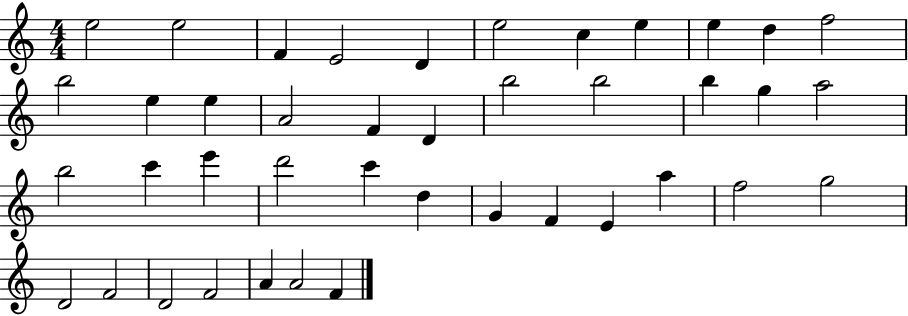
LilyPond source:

{
  \clef treble
  \numericTimeSignature
  \time 4/4
  \key c \major
  e''2 e''2 | f'4 e'2 d'4 | e''2 c''4 e''4 | e''4 d''4 f''2 | \break b''2 e''4 e''4 | a'2 f'4 d'4 | b''2 b''2 | b''4 g''4 a''2 | \break b''2 c'''4 e'''4 | d'''2 c'''4 d''4 | g'4 f'4 e'4 a''4 | f''2 g''2 | \break d'2 f'2 | d'2 f'2 | a'4 a'2 f'4 | \bar "|."
}